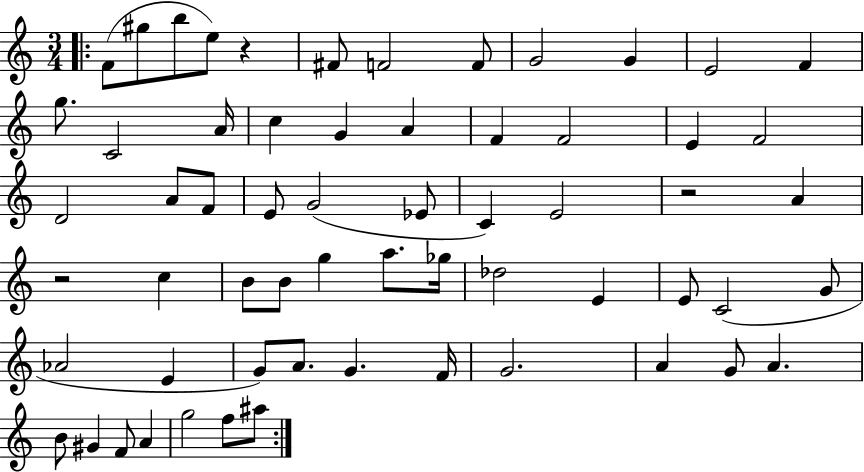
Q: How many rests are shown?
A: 3